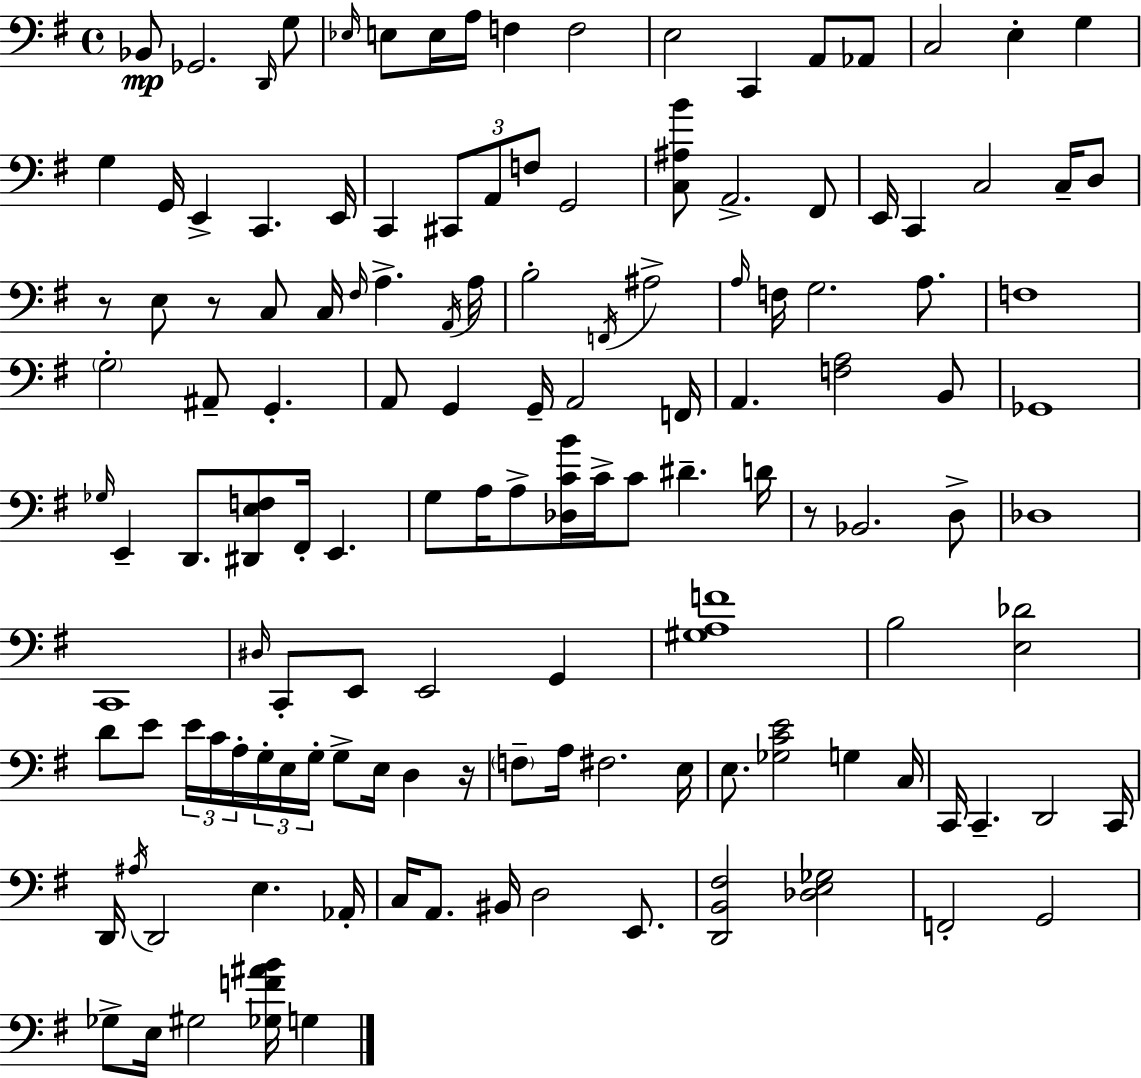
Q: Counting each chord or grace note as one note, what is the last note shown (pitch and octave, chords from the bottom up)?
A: G3